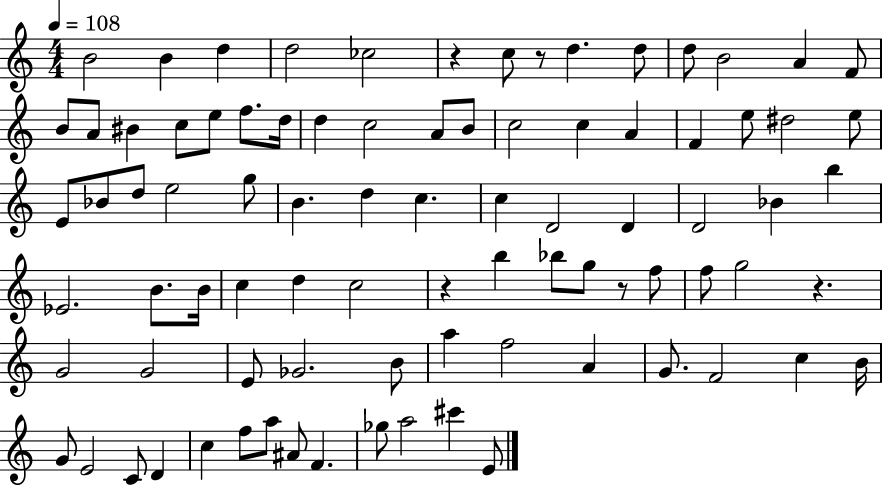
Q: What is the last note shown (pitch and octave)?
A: E4